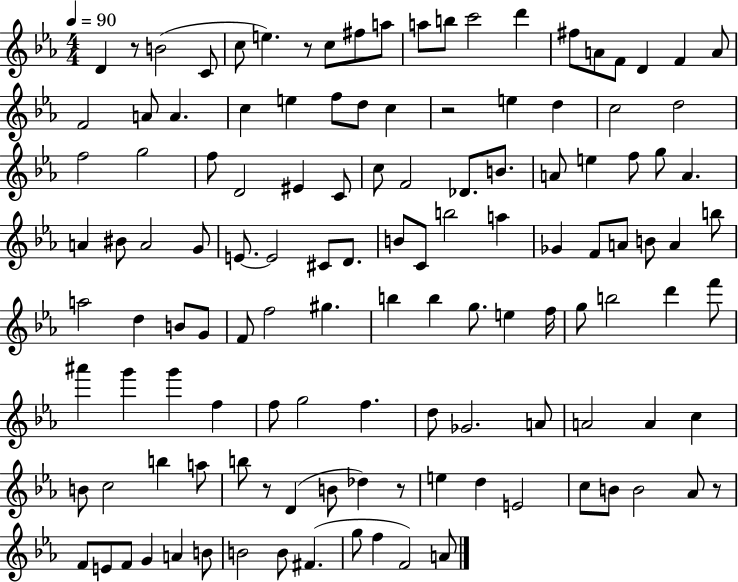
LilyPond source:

{
  \clef treble
  \numericTimeSignature
  \time 4/4
  \key ees \major
  \tempo 4 = 90
  d'4 r8 b'2( c'8 | c''8 e''4.) r8 c''8 fis''8 a''8 | a''8 b''8 c'''2 d'''4 | fis''8 a'8 f'8 d'4 f'4 a'8 | \break f'2 a'8 a'4. | c''4 e''4 f''8 d''8 c''4 | r2 e''4 d''4 | c''2 d''2 | \break f''2 g''2 | f''8 d'2 eis'4 c'8 | c''8 f'2 des'8. b'8. | a'8 e''4 f''8 g''8 a'4. | \break a'4 bis'8 a'2 g'8 | e'8.~ e'2 cis'8 d'8. | b'8 c'8 b''2 a''4 | ges'4 f'8 a'8 b'8 a'4 b''8 | \break a''2 d''4 b'8 g'8 | f'8 f''2 gis''4. | b''4 b''4 g''8. e''4 f''16 | g''8 b''2 d'''4 f'''8 | \break ais'''4 g'''4 g'''4 f''4 | f''8 g''2 f''4. | d''8 ges'2. a'8 | a'2 a'4 c''4 | \break b'8 c''2 b''4 a''8 | b''8 r8 d'4( b'8 des''4) r8 | e''4 d''4 e'2 | c''8 b'8 b'2 aes'8 r8 | \break f'8 e'8 f'8 g'4 a'4 b'8 | b'2 b'8 fis'4.( | g''8 f''4 f'2) a'8 | \bar "|."
}